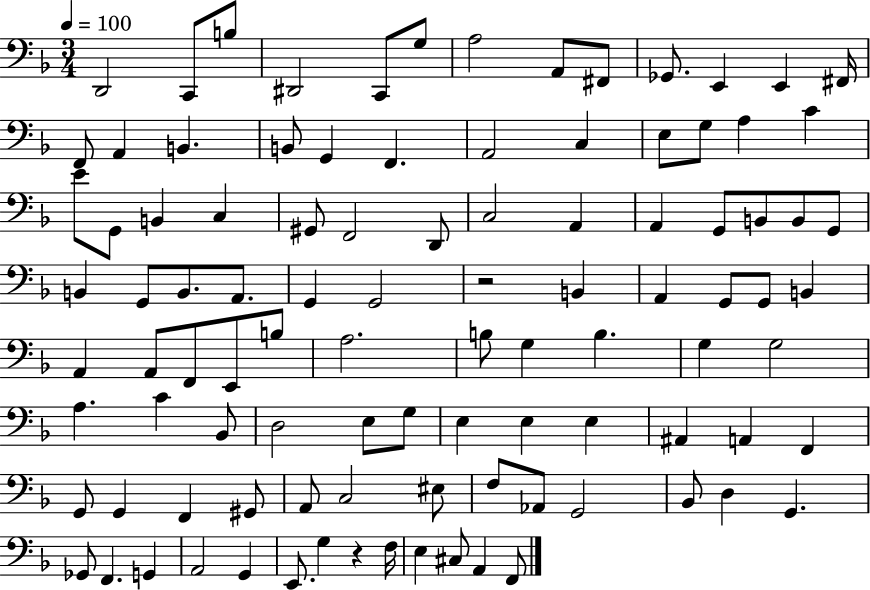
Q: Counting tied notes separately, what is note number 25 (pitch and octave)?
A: C4